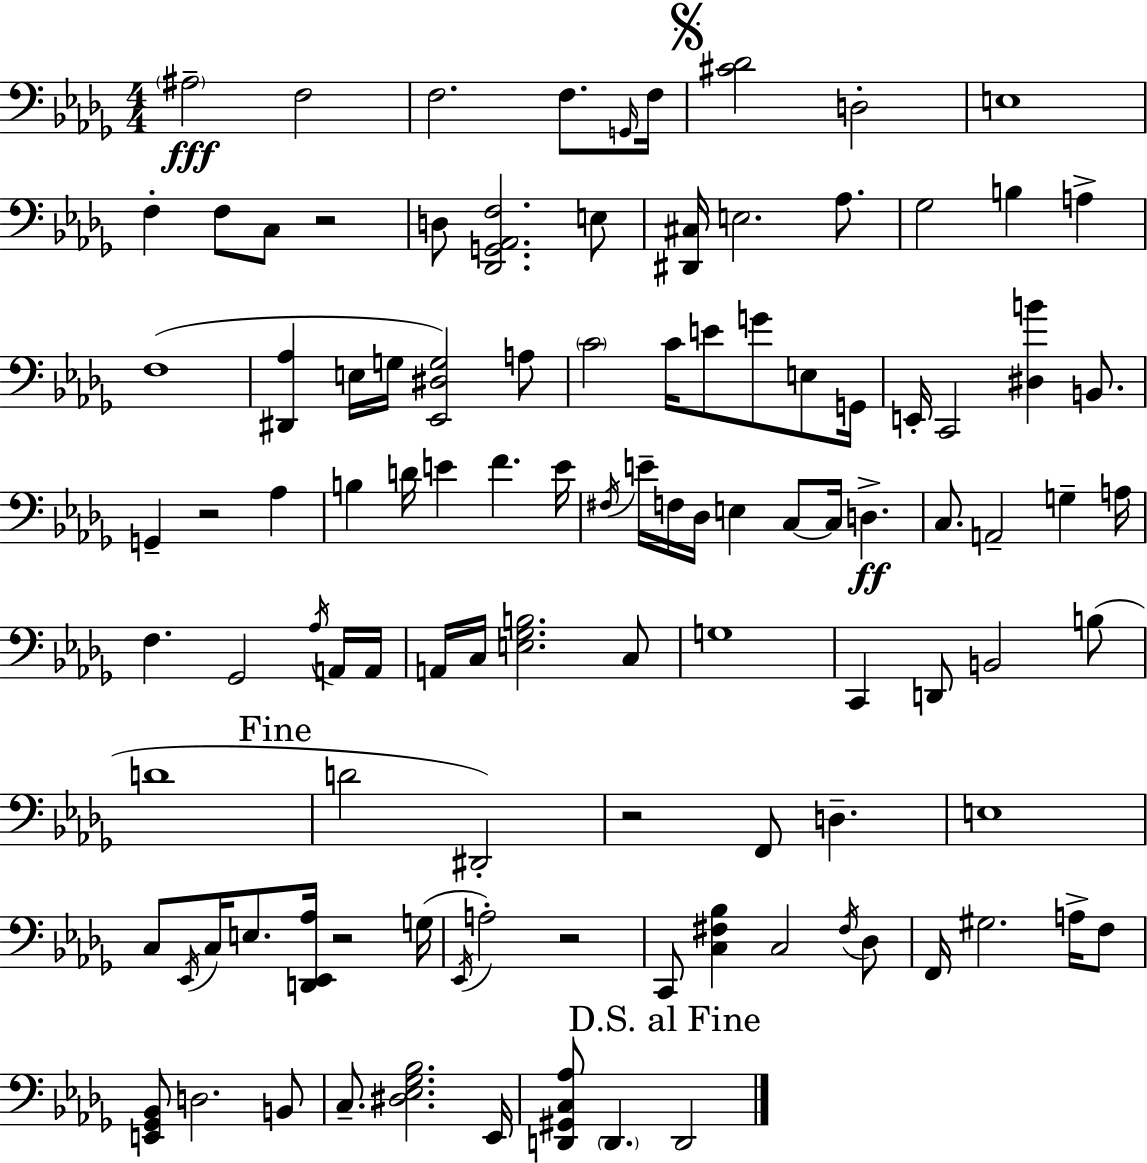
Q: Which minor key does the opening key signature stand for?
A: Bb minor